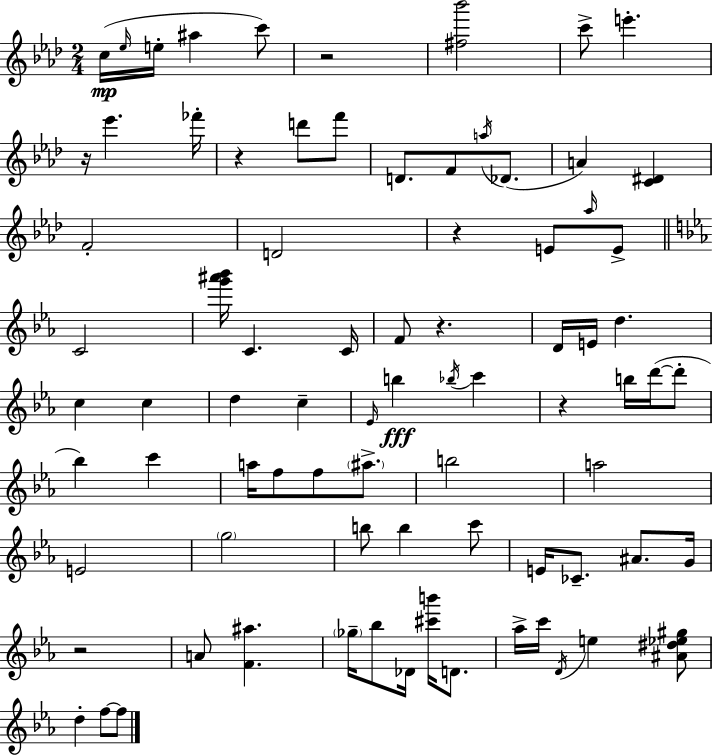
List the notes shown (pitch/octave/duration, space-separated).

C5/s {Eb5/s} E5/s A#5/q C6/e R/h [F#5,Bb6]/h C6/e E6/q. R/s Eb6/q. Fb6/s R/q D6/e F6/e D4/e. F4/e {A5/s} Db4/e. A4/q [C4,D#4]/q F4/h D4/h R/q E4/e {Ab5/s} E4/e C4/h [G6,A#6,Bb6]/s C4/q. C4/s F4/e R/q. D4/s E4/s D5/q. C5/q C5/q D5/q C5/q {Eb4/s} B5/q {Bb5/s} C6/q R/q B5/s D6/s D6/e Bb5/q C6/q A5/s F5/e F5/e A#5/e. B5/h A5/h E4/h G5/h B5/e B5/q C6/e E4/s Cb4/e. A#4/e. G4/s R/h A4/e [F4,A#5]/q. Gb5/s Bb5/e Db4/s [C#6,B6]/s D4/e. Ab5/s C6/s {D4/s} E5/q [A#4,D#5,Eb5,G#5]/e D5/q F5/e F5/e